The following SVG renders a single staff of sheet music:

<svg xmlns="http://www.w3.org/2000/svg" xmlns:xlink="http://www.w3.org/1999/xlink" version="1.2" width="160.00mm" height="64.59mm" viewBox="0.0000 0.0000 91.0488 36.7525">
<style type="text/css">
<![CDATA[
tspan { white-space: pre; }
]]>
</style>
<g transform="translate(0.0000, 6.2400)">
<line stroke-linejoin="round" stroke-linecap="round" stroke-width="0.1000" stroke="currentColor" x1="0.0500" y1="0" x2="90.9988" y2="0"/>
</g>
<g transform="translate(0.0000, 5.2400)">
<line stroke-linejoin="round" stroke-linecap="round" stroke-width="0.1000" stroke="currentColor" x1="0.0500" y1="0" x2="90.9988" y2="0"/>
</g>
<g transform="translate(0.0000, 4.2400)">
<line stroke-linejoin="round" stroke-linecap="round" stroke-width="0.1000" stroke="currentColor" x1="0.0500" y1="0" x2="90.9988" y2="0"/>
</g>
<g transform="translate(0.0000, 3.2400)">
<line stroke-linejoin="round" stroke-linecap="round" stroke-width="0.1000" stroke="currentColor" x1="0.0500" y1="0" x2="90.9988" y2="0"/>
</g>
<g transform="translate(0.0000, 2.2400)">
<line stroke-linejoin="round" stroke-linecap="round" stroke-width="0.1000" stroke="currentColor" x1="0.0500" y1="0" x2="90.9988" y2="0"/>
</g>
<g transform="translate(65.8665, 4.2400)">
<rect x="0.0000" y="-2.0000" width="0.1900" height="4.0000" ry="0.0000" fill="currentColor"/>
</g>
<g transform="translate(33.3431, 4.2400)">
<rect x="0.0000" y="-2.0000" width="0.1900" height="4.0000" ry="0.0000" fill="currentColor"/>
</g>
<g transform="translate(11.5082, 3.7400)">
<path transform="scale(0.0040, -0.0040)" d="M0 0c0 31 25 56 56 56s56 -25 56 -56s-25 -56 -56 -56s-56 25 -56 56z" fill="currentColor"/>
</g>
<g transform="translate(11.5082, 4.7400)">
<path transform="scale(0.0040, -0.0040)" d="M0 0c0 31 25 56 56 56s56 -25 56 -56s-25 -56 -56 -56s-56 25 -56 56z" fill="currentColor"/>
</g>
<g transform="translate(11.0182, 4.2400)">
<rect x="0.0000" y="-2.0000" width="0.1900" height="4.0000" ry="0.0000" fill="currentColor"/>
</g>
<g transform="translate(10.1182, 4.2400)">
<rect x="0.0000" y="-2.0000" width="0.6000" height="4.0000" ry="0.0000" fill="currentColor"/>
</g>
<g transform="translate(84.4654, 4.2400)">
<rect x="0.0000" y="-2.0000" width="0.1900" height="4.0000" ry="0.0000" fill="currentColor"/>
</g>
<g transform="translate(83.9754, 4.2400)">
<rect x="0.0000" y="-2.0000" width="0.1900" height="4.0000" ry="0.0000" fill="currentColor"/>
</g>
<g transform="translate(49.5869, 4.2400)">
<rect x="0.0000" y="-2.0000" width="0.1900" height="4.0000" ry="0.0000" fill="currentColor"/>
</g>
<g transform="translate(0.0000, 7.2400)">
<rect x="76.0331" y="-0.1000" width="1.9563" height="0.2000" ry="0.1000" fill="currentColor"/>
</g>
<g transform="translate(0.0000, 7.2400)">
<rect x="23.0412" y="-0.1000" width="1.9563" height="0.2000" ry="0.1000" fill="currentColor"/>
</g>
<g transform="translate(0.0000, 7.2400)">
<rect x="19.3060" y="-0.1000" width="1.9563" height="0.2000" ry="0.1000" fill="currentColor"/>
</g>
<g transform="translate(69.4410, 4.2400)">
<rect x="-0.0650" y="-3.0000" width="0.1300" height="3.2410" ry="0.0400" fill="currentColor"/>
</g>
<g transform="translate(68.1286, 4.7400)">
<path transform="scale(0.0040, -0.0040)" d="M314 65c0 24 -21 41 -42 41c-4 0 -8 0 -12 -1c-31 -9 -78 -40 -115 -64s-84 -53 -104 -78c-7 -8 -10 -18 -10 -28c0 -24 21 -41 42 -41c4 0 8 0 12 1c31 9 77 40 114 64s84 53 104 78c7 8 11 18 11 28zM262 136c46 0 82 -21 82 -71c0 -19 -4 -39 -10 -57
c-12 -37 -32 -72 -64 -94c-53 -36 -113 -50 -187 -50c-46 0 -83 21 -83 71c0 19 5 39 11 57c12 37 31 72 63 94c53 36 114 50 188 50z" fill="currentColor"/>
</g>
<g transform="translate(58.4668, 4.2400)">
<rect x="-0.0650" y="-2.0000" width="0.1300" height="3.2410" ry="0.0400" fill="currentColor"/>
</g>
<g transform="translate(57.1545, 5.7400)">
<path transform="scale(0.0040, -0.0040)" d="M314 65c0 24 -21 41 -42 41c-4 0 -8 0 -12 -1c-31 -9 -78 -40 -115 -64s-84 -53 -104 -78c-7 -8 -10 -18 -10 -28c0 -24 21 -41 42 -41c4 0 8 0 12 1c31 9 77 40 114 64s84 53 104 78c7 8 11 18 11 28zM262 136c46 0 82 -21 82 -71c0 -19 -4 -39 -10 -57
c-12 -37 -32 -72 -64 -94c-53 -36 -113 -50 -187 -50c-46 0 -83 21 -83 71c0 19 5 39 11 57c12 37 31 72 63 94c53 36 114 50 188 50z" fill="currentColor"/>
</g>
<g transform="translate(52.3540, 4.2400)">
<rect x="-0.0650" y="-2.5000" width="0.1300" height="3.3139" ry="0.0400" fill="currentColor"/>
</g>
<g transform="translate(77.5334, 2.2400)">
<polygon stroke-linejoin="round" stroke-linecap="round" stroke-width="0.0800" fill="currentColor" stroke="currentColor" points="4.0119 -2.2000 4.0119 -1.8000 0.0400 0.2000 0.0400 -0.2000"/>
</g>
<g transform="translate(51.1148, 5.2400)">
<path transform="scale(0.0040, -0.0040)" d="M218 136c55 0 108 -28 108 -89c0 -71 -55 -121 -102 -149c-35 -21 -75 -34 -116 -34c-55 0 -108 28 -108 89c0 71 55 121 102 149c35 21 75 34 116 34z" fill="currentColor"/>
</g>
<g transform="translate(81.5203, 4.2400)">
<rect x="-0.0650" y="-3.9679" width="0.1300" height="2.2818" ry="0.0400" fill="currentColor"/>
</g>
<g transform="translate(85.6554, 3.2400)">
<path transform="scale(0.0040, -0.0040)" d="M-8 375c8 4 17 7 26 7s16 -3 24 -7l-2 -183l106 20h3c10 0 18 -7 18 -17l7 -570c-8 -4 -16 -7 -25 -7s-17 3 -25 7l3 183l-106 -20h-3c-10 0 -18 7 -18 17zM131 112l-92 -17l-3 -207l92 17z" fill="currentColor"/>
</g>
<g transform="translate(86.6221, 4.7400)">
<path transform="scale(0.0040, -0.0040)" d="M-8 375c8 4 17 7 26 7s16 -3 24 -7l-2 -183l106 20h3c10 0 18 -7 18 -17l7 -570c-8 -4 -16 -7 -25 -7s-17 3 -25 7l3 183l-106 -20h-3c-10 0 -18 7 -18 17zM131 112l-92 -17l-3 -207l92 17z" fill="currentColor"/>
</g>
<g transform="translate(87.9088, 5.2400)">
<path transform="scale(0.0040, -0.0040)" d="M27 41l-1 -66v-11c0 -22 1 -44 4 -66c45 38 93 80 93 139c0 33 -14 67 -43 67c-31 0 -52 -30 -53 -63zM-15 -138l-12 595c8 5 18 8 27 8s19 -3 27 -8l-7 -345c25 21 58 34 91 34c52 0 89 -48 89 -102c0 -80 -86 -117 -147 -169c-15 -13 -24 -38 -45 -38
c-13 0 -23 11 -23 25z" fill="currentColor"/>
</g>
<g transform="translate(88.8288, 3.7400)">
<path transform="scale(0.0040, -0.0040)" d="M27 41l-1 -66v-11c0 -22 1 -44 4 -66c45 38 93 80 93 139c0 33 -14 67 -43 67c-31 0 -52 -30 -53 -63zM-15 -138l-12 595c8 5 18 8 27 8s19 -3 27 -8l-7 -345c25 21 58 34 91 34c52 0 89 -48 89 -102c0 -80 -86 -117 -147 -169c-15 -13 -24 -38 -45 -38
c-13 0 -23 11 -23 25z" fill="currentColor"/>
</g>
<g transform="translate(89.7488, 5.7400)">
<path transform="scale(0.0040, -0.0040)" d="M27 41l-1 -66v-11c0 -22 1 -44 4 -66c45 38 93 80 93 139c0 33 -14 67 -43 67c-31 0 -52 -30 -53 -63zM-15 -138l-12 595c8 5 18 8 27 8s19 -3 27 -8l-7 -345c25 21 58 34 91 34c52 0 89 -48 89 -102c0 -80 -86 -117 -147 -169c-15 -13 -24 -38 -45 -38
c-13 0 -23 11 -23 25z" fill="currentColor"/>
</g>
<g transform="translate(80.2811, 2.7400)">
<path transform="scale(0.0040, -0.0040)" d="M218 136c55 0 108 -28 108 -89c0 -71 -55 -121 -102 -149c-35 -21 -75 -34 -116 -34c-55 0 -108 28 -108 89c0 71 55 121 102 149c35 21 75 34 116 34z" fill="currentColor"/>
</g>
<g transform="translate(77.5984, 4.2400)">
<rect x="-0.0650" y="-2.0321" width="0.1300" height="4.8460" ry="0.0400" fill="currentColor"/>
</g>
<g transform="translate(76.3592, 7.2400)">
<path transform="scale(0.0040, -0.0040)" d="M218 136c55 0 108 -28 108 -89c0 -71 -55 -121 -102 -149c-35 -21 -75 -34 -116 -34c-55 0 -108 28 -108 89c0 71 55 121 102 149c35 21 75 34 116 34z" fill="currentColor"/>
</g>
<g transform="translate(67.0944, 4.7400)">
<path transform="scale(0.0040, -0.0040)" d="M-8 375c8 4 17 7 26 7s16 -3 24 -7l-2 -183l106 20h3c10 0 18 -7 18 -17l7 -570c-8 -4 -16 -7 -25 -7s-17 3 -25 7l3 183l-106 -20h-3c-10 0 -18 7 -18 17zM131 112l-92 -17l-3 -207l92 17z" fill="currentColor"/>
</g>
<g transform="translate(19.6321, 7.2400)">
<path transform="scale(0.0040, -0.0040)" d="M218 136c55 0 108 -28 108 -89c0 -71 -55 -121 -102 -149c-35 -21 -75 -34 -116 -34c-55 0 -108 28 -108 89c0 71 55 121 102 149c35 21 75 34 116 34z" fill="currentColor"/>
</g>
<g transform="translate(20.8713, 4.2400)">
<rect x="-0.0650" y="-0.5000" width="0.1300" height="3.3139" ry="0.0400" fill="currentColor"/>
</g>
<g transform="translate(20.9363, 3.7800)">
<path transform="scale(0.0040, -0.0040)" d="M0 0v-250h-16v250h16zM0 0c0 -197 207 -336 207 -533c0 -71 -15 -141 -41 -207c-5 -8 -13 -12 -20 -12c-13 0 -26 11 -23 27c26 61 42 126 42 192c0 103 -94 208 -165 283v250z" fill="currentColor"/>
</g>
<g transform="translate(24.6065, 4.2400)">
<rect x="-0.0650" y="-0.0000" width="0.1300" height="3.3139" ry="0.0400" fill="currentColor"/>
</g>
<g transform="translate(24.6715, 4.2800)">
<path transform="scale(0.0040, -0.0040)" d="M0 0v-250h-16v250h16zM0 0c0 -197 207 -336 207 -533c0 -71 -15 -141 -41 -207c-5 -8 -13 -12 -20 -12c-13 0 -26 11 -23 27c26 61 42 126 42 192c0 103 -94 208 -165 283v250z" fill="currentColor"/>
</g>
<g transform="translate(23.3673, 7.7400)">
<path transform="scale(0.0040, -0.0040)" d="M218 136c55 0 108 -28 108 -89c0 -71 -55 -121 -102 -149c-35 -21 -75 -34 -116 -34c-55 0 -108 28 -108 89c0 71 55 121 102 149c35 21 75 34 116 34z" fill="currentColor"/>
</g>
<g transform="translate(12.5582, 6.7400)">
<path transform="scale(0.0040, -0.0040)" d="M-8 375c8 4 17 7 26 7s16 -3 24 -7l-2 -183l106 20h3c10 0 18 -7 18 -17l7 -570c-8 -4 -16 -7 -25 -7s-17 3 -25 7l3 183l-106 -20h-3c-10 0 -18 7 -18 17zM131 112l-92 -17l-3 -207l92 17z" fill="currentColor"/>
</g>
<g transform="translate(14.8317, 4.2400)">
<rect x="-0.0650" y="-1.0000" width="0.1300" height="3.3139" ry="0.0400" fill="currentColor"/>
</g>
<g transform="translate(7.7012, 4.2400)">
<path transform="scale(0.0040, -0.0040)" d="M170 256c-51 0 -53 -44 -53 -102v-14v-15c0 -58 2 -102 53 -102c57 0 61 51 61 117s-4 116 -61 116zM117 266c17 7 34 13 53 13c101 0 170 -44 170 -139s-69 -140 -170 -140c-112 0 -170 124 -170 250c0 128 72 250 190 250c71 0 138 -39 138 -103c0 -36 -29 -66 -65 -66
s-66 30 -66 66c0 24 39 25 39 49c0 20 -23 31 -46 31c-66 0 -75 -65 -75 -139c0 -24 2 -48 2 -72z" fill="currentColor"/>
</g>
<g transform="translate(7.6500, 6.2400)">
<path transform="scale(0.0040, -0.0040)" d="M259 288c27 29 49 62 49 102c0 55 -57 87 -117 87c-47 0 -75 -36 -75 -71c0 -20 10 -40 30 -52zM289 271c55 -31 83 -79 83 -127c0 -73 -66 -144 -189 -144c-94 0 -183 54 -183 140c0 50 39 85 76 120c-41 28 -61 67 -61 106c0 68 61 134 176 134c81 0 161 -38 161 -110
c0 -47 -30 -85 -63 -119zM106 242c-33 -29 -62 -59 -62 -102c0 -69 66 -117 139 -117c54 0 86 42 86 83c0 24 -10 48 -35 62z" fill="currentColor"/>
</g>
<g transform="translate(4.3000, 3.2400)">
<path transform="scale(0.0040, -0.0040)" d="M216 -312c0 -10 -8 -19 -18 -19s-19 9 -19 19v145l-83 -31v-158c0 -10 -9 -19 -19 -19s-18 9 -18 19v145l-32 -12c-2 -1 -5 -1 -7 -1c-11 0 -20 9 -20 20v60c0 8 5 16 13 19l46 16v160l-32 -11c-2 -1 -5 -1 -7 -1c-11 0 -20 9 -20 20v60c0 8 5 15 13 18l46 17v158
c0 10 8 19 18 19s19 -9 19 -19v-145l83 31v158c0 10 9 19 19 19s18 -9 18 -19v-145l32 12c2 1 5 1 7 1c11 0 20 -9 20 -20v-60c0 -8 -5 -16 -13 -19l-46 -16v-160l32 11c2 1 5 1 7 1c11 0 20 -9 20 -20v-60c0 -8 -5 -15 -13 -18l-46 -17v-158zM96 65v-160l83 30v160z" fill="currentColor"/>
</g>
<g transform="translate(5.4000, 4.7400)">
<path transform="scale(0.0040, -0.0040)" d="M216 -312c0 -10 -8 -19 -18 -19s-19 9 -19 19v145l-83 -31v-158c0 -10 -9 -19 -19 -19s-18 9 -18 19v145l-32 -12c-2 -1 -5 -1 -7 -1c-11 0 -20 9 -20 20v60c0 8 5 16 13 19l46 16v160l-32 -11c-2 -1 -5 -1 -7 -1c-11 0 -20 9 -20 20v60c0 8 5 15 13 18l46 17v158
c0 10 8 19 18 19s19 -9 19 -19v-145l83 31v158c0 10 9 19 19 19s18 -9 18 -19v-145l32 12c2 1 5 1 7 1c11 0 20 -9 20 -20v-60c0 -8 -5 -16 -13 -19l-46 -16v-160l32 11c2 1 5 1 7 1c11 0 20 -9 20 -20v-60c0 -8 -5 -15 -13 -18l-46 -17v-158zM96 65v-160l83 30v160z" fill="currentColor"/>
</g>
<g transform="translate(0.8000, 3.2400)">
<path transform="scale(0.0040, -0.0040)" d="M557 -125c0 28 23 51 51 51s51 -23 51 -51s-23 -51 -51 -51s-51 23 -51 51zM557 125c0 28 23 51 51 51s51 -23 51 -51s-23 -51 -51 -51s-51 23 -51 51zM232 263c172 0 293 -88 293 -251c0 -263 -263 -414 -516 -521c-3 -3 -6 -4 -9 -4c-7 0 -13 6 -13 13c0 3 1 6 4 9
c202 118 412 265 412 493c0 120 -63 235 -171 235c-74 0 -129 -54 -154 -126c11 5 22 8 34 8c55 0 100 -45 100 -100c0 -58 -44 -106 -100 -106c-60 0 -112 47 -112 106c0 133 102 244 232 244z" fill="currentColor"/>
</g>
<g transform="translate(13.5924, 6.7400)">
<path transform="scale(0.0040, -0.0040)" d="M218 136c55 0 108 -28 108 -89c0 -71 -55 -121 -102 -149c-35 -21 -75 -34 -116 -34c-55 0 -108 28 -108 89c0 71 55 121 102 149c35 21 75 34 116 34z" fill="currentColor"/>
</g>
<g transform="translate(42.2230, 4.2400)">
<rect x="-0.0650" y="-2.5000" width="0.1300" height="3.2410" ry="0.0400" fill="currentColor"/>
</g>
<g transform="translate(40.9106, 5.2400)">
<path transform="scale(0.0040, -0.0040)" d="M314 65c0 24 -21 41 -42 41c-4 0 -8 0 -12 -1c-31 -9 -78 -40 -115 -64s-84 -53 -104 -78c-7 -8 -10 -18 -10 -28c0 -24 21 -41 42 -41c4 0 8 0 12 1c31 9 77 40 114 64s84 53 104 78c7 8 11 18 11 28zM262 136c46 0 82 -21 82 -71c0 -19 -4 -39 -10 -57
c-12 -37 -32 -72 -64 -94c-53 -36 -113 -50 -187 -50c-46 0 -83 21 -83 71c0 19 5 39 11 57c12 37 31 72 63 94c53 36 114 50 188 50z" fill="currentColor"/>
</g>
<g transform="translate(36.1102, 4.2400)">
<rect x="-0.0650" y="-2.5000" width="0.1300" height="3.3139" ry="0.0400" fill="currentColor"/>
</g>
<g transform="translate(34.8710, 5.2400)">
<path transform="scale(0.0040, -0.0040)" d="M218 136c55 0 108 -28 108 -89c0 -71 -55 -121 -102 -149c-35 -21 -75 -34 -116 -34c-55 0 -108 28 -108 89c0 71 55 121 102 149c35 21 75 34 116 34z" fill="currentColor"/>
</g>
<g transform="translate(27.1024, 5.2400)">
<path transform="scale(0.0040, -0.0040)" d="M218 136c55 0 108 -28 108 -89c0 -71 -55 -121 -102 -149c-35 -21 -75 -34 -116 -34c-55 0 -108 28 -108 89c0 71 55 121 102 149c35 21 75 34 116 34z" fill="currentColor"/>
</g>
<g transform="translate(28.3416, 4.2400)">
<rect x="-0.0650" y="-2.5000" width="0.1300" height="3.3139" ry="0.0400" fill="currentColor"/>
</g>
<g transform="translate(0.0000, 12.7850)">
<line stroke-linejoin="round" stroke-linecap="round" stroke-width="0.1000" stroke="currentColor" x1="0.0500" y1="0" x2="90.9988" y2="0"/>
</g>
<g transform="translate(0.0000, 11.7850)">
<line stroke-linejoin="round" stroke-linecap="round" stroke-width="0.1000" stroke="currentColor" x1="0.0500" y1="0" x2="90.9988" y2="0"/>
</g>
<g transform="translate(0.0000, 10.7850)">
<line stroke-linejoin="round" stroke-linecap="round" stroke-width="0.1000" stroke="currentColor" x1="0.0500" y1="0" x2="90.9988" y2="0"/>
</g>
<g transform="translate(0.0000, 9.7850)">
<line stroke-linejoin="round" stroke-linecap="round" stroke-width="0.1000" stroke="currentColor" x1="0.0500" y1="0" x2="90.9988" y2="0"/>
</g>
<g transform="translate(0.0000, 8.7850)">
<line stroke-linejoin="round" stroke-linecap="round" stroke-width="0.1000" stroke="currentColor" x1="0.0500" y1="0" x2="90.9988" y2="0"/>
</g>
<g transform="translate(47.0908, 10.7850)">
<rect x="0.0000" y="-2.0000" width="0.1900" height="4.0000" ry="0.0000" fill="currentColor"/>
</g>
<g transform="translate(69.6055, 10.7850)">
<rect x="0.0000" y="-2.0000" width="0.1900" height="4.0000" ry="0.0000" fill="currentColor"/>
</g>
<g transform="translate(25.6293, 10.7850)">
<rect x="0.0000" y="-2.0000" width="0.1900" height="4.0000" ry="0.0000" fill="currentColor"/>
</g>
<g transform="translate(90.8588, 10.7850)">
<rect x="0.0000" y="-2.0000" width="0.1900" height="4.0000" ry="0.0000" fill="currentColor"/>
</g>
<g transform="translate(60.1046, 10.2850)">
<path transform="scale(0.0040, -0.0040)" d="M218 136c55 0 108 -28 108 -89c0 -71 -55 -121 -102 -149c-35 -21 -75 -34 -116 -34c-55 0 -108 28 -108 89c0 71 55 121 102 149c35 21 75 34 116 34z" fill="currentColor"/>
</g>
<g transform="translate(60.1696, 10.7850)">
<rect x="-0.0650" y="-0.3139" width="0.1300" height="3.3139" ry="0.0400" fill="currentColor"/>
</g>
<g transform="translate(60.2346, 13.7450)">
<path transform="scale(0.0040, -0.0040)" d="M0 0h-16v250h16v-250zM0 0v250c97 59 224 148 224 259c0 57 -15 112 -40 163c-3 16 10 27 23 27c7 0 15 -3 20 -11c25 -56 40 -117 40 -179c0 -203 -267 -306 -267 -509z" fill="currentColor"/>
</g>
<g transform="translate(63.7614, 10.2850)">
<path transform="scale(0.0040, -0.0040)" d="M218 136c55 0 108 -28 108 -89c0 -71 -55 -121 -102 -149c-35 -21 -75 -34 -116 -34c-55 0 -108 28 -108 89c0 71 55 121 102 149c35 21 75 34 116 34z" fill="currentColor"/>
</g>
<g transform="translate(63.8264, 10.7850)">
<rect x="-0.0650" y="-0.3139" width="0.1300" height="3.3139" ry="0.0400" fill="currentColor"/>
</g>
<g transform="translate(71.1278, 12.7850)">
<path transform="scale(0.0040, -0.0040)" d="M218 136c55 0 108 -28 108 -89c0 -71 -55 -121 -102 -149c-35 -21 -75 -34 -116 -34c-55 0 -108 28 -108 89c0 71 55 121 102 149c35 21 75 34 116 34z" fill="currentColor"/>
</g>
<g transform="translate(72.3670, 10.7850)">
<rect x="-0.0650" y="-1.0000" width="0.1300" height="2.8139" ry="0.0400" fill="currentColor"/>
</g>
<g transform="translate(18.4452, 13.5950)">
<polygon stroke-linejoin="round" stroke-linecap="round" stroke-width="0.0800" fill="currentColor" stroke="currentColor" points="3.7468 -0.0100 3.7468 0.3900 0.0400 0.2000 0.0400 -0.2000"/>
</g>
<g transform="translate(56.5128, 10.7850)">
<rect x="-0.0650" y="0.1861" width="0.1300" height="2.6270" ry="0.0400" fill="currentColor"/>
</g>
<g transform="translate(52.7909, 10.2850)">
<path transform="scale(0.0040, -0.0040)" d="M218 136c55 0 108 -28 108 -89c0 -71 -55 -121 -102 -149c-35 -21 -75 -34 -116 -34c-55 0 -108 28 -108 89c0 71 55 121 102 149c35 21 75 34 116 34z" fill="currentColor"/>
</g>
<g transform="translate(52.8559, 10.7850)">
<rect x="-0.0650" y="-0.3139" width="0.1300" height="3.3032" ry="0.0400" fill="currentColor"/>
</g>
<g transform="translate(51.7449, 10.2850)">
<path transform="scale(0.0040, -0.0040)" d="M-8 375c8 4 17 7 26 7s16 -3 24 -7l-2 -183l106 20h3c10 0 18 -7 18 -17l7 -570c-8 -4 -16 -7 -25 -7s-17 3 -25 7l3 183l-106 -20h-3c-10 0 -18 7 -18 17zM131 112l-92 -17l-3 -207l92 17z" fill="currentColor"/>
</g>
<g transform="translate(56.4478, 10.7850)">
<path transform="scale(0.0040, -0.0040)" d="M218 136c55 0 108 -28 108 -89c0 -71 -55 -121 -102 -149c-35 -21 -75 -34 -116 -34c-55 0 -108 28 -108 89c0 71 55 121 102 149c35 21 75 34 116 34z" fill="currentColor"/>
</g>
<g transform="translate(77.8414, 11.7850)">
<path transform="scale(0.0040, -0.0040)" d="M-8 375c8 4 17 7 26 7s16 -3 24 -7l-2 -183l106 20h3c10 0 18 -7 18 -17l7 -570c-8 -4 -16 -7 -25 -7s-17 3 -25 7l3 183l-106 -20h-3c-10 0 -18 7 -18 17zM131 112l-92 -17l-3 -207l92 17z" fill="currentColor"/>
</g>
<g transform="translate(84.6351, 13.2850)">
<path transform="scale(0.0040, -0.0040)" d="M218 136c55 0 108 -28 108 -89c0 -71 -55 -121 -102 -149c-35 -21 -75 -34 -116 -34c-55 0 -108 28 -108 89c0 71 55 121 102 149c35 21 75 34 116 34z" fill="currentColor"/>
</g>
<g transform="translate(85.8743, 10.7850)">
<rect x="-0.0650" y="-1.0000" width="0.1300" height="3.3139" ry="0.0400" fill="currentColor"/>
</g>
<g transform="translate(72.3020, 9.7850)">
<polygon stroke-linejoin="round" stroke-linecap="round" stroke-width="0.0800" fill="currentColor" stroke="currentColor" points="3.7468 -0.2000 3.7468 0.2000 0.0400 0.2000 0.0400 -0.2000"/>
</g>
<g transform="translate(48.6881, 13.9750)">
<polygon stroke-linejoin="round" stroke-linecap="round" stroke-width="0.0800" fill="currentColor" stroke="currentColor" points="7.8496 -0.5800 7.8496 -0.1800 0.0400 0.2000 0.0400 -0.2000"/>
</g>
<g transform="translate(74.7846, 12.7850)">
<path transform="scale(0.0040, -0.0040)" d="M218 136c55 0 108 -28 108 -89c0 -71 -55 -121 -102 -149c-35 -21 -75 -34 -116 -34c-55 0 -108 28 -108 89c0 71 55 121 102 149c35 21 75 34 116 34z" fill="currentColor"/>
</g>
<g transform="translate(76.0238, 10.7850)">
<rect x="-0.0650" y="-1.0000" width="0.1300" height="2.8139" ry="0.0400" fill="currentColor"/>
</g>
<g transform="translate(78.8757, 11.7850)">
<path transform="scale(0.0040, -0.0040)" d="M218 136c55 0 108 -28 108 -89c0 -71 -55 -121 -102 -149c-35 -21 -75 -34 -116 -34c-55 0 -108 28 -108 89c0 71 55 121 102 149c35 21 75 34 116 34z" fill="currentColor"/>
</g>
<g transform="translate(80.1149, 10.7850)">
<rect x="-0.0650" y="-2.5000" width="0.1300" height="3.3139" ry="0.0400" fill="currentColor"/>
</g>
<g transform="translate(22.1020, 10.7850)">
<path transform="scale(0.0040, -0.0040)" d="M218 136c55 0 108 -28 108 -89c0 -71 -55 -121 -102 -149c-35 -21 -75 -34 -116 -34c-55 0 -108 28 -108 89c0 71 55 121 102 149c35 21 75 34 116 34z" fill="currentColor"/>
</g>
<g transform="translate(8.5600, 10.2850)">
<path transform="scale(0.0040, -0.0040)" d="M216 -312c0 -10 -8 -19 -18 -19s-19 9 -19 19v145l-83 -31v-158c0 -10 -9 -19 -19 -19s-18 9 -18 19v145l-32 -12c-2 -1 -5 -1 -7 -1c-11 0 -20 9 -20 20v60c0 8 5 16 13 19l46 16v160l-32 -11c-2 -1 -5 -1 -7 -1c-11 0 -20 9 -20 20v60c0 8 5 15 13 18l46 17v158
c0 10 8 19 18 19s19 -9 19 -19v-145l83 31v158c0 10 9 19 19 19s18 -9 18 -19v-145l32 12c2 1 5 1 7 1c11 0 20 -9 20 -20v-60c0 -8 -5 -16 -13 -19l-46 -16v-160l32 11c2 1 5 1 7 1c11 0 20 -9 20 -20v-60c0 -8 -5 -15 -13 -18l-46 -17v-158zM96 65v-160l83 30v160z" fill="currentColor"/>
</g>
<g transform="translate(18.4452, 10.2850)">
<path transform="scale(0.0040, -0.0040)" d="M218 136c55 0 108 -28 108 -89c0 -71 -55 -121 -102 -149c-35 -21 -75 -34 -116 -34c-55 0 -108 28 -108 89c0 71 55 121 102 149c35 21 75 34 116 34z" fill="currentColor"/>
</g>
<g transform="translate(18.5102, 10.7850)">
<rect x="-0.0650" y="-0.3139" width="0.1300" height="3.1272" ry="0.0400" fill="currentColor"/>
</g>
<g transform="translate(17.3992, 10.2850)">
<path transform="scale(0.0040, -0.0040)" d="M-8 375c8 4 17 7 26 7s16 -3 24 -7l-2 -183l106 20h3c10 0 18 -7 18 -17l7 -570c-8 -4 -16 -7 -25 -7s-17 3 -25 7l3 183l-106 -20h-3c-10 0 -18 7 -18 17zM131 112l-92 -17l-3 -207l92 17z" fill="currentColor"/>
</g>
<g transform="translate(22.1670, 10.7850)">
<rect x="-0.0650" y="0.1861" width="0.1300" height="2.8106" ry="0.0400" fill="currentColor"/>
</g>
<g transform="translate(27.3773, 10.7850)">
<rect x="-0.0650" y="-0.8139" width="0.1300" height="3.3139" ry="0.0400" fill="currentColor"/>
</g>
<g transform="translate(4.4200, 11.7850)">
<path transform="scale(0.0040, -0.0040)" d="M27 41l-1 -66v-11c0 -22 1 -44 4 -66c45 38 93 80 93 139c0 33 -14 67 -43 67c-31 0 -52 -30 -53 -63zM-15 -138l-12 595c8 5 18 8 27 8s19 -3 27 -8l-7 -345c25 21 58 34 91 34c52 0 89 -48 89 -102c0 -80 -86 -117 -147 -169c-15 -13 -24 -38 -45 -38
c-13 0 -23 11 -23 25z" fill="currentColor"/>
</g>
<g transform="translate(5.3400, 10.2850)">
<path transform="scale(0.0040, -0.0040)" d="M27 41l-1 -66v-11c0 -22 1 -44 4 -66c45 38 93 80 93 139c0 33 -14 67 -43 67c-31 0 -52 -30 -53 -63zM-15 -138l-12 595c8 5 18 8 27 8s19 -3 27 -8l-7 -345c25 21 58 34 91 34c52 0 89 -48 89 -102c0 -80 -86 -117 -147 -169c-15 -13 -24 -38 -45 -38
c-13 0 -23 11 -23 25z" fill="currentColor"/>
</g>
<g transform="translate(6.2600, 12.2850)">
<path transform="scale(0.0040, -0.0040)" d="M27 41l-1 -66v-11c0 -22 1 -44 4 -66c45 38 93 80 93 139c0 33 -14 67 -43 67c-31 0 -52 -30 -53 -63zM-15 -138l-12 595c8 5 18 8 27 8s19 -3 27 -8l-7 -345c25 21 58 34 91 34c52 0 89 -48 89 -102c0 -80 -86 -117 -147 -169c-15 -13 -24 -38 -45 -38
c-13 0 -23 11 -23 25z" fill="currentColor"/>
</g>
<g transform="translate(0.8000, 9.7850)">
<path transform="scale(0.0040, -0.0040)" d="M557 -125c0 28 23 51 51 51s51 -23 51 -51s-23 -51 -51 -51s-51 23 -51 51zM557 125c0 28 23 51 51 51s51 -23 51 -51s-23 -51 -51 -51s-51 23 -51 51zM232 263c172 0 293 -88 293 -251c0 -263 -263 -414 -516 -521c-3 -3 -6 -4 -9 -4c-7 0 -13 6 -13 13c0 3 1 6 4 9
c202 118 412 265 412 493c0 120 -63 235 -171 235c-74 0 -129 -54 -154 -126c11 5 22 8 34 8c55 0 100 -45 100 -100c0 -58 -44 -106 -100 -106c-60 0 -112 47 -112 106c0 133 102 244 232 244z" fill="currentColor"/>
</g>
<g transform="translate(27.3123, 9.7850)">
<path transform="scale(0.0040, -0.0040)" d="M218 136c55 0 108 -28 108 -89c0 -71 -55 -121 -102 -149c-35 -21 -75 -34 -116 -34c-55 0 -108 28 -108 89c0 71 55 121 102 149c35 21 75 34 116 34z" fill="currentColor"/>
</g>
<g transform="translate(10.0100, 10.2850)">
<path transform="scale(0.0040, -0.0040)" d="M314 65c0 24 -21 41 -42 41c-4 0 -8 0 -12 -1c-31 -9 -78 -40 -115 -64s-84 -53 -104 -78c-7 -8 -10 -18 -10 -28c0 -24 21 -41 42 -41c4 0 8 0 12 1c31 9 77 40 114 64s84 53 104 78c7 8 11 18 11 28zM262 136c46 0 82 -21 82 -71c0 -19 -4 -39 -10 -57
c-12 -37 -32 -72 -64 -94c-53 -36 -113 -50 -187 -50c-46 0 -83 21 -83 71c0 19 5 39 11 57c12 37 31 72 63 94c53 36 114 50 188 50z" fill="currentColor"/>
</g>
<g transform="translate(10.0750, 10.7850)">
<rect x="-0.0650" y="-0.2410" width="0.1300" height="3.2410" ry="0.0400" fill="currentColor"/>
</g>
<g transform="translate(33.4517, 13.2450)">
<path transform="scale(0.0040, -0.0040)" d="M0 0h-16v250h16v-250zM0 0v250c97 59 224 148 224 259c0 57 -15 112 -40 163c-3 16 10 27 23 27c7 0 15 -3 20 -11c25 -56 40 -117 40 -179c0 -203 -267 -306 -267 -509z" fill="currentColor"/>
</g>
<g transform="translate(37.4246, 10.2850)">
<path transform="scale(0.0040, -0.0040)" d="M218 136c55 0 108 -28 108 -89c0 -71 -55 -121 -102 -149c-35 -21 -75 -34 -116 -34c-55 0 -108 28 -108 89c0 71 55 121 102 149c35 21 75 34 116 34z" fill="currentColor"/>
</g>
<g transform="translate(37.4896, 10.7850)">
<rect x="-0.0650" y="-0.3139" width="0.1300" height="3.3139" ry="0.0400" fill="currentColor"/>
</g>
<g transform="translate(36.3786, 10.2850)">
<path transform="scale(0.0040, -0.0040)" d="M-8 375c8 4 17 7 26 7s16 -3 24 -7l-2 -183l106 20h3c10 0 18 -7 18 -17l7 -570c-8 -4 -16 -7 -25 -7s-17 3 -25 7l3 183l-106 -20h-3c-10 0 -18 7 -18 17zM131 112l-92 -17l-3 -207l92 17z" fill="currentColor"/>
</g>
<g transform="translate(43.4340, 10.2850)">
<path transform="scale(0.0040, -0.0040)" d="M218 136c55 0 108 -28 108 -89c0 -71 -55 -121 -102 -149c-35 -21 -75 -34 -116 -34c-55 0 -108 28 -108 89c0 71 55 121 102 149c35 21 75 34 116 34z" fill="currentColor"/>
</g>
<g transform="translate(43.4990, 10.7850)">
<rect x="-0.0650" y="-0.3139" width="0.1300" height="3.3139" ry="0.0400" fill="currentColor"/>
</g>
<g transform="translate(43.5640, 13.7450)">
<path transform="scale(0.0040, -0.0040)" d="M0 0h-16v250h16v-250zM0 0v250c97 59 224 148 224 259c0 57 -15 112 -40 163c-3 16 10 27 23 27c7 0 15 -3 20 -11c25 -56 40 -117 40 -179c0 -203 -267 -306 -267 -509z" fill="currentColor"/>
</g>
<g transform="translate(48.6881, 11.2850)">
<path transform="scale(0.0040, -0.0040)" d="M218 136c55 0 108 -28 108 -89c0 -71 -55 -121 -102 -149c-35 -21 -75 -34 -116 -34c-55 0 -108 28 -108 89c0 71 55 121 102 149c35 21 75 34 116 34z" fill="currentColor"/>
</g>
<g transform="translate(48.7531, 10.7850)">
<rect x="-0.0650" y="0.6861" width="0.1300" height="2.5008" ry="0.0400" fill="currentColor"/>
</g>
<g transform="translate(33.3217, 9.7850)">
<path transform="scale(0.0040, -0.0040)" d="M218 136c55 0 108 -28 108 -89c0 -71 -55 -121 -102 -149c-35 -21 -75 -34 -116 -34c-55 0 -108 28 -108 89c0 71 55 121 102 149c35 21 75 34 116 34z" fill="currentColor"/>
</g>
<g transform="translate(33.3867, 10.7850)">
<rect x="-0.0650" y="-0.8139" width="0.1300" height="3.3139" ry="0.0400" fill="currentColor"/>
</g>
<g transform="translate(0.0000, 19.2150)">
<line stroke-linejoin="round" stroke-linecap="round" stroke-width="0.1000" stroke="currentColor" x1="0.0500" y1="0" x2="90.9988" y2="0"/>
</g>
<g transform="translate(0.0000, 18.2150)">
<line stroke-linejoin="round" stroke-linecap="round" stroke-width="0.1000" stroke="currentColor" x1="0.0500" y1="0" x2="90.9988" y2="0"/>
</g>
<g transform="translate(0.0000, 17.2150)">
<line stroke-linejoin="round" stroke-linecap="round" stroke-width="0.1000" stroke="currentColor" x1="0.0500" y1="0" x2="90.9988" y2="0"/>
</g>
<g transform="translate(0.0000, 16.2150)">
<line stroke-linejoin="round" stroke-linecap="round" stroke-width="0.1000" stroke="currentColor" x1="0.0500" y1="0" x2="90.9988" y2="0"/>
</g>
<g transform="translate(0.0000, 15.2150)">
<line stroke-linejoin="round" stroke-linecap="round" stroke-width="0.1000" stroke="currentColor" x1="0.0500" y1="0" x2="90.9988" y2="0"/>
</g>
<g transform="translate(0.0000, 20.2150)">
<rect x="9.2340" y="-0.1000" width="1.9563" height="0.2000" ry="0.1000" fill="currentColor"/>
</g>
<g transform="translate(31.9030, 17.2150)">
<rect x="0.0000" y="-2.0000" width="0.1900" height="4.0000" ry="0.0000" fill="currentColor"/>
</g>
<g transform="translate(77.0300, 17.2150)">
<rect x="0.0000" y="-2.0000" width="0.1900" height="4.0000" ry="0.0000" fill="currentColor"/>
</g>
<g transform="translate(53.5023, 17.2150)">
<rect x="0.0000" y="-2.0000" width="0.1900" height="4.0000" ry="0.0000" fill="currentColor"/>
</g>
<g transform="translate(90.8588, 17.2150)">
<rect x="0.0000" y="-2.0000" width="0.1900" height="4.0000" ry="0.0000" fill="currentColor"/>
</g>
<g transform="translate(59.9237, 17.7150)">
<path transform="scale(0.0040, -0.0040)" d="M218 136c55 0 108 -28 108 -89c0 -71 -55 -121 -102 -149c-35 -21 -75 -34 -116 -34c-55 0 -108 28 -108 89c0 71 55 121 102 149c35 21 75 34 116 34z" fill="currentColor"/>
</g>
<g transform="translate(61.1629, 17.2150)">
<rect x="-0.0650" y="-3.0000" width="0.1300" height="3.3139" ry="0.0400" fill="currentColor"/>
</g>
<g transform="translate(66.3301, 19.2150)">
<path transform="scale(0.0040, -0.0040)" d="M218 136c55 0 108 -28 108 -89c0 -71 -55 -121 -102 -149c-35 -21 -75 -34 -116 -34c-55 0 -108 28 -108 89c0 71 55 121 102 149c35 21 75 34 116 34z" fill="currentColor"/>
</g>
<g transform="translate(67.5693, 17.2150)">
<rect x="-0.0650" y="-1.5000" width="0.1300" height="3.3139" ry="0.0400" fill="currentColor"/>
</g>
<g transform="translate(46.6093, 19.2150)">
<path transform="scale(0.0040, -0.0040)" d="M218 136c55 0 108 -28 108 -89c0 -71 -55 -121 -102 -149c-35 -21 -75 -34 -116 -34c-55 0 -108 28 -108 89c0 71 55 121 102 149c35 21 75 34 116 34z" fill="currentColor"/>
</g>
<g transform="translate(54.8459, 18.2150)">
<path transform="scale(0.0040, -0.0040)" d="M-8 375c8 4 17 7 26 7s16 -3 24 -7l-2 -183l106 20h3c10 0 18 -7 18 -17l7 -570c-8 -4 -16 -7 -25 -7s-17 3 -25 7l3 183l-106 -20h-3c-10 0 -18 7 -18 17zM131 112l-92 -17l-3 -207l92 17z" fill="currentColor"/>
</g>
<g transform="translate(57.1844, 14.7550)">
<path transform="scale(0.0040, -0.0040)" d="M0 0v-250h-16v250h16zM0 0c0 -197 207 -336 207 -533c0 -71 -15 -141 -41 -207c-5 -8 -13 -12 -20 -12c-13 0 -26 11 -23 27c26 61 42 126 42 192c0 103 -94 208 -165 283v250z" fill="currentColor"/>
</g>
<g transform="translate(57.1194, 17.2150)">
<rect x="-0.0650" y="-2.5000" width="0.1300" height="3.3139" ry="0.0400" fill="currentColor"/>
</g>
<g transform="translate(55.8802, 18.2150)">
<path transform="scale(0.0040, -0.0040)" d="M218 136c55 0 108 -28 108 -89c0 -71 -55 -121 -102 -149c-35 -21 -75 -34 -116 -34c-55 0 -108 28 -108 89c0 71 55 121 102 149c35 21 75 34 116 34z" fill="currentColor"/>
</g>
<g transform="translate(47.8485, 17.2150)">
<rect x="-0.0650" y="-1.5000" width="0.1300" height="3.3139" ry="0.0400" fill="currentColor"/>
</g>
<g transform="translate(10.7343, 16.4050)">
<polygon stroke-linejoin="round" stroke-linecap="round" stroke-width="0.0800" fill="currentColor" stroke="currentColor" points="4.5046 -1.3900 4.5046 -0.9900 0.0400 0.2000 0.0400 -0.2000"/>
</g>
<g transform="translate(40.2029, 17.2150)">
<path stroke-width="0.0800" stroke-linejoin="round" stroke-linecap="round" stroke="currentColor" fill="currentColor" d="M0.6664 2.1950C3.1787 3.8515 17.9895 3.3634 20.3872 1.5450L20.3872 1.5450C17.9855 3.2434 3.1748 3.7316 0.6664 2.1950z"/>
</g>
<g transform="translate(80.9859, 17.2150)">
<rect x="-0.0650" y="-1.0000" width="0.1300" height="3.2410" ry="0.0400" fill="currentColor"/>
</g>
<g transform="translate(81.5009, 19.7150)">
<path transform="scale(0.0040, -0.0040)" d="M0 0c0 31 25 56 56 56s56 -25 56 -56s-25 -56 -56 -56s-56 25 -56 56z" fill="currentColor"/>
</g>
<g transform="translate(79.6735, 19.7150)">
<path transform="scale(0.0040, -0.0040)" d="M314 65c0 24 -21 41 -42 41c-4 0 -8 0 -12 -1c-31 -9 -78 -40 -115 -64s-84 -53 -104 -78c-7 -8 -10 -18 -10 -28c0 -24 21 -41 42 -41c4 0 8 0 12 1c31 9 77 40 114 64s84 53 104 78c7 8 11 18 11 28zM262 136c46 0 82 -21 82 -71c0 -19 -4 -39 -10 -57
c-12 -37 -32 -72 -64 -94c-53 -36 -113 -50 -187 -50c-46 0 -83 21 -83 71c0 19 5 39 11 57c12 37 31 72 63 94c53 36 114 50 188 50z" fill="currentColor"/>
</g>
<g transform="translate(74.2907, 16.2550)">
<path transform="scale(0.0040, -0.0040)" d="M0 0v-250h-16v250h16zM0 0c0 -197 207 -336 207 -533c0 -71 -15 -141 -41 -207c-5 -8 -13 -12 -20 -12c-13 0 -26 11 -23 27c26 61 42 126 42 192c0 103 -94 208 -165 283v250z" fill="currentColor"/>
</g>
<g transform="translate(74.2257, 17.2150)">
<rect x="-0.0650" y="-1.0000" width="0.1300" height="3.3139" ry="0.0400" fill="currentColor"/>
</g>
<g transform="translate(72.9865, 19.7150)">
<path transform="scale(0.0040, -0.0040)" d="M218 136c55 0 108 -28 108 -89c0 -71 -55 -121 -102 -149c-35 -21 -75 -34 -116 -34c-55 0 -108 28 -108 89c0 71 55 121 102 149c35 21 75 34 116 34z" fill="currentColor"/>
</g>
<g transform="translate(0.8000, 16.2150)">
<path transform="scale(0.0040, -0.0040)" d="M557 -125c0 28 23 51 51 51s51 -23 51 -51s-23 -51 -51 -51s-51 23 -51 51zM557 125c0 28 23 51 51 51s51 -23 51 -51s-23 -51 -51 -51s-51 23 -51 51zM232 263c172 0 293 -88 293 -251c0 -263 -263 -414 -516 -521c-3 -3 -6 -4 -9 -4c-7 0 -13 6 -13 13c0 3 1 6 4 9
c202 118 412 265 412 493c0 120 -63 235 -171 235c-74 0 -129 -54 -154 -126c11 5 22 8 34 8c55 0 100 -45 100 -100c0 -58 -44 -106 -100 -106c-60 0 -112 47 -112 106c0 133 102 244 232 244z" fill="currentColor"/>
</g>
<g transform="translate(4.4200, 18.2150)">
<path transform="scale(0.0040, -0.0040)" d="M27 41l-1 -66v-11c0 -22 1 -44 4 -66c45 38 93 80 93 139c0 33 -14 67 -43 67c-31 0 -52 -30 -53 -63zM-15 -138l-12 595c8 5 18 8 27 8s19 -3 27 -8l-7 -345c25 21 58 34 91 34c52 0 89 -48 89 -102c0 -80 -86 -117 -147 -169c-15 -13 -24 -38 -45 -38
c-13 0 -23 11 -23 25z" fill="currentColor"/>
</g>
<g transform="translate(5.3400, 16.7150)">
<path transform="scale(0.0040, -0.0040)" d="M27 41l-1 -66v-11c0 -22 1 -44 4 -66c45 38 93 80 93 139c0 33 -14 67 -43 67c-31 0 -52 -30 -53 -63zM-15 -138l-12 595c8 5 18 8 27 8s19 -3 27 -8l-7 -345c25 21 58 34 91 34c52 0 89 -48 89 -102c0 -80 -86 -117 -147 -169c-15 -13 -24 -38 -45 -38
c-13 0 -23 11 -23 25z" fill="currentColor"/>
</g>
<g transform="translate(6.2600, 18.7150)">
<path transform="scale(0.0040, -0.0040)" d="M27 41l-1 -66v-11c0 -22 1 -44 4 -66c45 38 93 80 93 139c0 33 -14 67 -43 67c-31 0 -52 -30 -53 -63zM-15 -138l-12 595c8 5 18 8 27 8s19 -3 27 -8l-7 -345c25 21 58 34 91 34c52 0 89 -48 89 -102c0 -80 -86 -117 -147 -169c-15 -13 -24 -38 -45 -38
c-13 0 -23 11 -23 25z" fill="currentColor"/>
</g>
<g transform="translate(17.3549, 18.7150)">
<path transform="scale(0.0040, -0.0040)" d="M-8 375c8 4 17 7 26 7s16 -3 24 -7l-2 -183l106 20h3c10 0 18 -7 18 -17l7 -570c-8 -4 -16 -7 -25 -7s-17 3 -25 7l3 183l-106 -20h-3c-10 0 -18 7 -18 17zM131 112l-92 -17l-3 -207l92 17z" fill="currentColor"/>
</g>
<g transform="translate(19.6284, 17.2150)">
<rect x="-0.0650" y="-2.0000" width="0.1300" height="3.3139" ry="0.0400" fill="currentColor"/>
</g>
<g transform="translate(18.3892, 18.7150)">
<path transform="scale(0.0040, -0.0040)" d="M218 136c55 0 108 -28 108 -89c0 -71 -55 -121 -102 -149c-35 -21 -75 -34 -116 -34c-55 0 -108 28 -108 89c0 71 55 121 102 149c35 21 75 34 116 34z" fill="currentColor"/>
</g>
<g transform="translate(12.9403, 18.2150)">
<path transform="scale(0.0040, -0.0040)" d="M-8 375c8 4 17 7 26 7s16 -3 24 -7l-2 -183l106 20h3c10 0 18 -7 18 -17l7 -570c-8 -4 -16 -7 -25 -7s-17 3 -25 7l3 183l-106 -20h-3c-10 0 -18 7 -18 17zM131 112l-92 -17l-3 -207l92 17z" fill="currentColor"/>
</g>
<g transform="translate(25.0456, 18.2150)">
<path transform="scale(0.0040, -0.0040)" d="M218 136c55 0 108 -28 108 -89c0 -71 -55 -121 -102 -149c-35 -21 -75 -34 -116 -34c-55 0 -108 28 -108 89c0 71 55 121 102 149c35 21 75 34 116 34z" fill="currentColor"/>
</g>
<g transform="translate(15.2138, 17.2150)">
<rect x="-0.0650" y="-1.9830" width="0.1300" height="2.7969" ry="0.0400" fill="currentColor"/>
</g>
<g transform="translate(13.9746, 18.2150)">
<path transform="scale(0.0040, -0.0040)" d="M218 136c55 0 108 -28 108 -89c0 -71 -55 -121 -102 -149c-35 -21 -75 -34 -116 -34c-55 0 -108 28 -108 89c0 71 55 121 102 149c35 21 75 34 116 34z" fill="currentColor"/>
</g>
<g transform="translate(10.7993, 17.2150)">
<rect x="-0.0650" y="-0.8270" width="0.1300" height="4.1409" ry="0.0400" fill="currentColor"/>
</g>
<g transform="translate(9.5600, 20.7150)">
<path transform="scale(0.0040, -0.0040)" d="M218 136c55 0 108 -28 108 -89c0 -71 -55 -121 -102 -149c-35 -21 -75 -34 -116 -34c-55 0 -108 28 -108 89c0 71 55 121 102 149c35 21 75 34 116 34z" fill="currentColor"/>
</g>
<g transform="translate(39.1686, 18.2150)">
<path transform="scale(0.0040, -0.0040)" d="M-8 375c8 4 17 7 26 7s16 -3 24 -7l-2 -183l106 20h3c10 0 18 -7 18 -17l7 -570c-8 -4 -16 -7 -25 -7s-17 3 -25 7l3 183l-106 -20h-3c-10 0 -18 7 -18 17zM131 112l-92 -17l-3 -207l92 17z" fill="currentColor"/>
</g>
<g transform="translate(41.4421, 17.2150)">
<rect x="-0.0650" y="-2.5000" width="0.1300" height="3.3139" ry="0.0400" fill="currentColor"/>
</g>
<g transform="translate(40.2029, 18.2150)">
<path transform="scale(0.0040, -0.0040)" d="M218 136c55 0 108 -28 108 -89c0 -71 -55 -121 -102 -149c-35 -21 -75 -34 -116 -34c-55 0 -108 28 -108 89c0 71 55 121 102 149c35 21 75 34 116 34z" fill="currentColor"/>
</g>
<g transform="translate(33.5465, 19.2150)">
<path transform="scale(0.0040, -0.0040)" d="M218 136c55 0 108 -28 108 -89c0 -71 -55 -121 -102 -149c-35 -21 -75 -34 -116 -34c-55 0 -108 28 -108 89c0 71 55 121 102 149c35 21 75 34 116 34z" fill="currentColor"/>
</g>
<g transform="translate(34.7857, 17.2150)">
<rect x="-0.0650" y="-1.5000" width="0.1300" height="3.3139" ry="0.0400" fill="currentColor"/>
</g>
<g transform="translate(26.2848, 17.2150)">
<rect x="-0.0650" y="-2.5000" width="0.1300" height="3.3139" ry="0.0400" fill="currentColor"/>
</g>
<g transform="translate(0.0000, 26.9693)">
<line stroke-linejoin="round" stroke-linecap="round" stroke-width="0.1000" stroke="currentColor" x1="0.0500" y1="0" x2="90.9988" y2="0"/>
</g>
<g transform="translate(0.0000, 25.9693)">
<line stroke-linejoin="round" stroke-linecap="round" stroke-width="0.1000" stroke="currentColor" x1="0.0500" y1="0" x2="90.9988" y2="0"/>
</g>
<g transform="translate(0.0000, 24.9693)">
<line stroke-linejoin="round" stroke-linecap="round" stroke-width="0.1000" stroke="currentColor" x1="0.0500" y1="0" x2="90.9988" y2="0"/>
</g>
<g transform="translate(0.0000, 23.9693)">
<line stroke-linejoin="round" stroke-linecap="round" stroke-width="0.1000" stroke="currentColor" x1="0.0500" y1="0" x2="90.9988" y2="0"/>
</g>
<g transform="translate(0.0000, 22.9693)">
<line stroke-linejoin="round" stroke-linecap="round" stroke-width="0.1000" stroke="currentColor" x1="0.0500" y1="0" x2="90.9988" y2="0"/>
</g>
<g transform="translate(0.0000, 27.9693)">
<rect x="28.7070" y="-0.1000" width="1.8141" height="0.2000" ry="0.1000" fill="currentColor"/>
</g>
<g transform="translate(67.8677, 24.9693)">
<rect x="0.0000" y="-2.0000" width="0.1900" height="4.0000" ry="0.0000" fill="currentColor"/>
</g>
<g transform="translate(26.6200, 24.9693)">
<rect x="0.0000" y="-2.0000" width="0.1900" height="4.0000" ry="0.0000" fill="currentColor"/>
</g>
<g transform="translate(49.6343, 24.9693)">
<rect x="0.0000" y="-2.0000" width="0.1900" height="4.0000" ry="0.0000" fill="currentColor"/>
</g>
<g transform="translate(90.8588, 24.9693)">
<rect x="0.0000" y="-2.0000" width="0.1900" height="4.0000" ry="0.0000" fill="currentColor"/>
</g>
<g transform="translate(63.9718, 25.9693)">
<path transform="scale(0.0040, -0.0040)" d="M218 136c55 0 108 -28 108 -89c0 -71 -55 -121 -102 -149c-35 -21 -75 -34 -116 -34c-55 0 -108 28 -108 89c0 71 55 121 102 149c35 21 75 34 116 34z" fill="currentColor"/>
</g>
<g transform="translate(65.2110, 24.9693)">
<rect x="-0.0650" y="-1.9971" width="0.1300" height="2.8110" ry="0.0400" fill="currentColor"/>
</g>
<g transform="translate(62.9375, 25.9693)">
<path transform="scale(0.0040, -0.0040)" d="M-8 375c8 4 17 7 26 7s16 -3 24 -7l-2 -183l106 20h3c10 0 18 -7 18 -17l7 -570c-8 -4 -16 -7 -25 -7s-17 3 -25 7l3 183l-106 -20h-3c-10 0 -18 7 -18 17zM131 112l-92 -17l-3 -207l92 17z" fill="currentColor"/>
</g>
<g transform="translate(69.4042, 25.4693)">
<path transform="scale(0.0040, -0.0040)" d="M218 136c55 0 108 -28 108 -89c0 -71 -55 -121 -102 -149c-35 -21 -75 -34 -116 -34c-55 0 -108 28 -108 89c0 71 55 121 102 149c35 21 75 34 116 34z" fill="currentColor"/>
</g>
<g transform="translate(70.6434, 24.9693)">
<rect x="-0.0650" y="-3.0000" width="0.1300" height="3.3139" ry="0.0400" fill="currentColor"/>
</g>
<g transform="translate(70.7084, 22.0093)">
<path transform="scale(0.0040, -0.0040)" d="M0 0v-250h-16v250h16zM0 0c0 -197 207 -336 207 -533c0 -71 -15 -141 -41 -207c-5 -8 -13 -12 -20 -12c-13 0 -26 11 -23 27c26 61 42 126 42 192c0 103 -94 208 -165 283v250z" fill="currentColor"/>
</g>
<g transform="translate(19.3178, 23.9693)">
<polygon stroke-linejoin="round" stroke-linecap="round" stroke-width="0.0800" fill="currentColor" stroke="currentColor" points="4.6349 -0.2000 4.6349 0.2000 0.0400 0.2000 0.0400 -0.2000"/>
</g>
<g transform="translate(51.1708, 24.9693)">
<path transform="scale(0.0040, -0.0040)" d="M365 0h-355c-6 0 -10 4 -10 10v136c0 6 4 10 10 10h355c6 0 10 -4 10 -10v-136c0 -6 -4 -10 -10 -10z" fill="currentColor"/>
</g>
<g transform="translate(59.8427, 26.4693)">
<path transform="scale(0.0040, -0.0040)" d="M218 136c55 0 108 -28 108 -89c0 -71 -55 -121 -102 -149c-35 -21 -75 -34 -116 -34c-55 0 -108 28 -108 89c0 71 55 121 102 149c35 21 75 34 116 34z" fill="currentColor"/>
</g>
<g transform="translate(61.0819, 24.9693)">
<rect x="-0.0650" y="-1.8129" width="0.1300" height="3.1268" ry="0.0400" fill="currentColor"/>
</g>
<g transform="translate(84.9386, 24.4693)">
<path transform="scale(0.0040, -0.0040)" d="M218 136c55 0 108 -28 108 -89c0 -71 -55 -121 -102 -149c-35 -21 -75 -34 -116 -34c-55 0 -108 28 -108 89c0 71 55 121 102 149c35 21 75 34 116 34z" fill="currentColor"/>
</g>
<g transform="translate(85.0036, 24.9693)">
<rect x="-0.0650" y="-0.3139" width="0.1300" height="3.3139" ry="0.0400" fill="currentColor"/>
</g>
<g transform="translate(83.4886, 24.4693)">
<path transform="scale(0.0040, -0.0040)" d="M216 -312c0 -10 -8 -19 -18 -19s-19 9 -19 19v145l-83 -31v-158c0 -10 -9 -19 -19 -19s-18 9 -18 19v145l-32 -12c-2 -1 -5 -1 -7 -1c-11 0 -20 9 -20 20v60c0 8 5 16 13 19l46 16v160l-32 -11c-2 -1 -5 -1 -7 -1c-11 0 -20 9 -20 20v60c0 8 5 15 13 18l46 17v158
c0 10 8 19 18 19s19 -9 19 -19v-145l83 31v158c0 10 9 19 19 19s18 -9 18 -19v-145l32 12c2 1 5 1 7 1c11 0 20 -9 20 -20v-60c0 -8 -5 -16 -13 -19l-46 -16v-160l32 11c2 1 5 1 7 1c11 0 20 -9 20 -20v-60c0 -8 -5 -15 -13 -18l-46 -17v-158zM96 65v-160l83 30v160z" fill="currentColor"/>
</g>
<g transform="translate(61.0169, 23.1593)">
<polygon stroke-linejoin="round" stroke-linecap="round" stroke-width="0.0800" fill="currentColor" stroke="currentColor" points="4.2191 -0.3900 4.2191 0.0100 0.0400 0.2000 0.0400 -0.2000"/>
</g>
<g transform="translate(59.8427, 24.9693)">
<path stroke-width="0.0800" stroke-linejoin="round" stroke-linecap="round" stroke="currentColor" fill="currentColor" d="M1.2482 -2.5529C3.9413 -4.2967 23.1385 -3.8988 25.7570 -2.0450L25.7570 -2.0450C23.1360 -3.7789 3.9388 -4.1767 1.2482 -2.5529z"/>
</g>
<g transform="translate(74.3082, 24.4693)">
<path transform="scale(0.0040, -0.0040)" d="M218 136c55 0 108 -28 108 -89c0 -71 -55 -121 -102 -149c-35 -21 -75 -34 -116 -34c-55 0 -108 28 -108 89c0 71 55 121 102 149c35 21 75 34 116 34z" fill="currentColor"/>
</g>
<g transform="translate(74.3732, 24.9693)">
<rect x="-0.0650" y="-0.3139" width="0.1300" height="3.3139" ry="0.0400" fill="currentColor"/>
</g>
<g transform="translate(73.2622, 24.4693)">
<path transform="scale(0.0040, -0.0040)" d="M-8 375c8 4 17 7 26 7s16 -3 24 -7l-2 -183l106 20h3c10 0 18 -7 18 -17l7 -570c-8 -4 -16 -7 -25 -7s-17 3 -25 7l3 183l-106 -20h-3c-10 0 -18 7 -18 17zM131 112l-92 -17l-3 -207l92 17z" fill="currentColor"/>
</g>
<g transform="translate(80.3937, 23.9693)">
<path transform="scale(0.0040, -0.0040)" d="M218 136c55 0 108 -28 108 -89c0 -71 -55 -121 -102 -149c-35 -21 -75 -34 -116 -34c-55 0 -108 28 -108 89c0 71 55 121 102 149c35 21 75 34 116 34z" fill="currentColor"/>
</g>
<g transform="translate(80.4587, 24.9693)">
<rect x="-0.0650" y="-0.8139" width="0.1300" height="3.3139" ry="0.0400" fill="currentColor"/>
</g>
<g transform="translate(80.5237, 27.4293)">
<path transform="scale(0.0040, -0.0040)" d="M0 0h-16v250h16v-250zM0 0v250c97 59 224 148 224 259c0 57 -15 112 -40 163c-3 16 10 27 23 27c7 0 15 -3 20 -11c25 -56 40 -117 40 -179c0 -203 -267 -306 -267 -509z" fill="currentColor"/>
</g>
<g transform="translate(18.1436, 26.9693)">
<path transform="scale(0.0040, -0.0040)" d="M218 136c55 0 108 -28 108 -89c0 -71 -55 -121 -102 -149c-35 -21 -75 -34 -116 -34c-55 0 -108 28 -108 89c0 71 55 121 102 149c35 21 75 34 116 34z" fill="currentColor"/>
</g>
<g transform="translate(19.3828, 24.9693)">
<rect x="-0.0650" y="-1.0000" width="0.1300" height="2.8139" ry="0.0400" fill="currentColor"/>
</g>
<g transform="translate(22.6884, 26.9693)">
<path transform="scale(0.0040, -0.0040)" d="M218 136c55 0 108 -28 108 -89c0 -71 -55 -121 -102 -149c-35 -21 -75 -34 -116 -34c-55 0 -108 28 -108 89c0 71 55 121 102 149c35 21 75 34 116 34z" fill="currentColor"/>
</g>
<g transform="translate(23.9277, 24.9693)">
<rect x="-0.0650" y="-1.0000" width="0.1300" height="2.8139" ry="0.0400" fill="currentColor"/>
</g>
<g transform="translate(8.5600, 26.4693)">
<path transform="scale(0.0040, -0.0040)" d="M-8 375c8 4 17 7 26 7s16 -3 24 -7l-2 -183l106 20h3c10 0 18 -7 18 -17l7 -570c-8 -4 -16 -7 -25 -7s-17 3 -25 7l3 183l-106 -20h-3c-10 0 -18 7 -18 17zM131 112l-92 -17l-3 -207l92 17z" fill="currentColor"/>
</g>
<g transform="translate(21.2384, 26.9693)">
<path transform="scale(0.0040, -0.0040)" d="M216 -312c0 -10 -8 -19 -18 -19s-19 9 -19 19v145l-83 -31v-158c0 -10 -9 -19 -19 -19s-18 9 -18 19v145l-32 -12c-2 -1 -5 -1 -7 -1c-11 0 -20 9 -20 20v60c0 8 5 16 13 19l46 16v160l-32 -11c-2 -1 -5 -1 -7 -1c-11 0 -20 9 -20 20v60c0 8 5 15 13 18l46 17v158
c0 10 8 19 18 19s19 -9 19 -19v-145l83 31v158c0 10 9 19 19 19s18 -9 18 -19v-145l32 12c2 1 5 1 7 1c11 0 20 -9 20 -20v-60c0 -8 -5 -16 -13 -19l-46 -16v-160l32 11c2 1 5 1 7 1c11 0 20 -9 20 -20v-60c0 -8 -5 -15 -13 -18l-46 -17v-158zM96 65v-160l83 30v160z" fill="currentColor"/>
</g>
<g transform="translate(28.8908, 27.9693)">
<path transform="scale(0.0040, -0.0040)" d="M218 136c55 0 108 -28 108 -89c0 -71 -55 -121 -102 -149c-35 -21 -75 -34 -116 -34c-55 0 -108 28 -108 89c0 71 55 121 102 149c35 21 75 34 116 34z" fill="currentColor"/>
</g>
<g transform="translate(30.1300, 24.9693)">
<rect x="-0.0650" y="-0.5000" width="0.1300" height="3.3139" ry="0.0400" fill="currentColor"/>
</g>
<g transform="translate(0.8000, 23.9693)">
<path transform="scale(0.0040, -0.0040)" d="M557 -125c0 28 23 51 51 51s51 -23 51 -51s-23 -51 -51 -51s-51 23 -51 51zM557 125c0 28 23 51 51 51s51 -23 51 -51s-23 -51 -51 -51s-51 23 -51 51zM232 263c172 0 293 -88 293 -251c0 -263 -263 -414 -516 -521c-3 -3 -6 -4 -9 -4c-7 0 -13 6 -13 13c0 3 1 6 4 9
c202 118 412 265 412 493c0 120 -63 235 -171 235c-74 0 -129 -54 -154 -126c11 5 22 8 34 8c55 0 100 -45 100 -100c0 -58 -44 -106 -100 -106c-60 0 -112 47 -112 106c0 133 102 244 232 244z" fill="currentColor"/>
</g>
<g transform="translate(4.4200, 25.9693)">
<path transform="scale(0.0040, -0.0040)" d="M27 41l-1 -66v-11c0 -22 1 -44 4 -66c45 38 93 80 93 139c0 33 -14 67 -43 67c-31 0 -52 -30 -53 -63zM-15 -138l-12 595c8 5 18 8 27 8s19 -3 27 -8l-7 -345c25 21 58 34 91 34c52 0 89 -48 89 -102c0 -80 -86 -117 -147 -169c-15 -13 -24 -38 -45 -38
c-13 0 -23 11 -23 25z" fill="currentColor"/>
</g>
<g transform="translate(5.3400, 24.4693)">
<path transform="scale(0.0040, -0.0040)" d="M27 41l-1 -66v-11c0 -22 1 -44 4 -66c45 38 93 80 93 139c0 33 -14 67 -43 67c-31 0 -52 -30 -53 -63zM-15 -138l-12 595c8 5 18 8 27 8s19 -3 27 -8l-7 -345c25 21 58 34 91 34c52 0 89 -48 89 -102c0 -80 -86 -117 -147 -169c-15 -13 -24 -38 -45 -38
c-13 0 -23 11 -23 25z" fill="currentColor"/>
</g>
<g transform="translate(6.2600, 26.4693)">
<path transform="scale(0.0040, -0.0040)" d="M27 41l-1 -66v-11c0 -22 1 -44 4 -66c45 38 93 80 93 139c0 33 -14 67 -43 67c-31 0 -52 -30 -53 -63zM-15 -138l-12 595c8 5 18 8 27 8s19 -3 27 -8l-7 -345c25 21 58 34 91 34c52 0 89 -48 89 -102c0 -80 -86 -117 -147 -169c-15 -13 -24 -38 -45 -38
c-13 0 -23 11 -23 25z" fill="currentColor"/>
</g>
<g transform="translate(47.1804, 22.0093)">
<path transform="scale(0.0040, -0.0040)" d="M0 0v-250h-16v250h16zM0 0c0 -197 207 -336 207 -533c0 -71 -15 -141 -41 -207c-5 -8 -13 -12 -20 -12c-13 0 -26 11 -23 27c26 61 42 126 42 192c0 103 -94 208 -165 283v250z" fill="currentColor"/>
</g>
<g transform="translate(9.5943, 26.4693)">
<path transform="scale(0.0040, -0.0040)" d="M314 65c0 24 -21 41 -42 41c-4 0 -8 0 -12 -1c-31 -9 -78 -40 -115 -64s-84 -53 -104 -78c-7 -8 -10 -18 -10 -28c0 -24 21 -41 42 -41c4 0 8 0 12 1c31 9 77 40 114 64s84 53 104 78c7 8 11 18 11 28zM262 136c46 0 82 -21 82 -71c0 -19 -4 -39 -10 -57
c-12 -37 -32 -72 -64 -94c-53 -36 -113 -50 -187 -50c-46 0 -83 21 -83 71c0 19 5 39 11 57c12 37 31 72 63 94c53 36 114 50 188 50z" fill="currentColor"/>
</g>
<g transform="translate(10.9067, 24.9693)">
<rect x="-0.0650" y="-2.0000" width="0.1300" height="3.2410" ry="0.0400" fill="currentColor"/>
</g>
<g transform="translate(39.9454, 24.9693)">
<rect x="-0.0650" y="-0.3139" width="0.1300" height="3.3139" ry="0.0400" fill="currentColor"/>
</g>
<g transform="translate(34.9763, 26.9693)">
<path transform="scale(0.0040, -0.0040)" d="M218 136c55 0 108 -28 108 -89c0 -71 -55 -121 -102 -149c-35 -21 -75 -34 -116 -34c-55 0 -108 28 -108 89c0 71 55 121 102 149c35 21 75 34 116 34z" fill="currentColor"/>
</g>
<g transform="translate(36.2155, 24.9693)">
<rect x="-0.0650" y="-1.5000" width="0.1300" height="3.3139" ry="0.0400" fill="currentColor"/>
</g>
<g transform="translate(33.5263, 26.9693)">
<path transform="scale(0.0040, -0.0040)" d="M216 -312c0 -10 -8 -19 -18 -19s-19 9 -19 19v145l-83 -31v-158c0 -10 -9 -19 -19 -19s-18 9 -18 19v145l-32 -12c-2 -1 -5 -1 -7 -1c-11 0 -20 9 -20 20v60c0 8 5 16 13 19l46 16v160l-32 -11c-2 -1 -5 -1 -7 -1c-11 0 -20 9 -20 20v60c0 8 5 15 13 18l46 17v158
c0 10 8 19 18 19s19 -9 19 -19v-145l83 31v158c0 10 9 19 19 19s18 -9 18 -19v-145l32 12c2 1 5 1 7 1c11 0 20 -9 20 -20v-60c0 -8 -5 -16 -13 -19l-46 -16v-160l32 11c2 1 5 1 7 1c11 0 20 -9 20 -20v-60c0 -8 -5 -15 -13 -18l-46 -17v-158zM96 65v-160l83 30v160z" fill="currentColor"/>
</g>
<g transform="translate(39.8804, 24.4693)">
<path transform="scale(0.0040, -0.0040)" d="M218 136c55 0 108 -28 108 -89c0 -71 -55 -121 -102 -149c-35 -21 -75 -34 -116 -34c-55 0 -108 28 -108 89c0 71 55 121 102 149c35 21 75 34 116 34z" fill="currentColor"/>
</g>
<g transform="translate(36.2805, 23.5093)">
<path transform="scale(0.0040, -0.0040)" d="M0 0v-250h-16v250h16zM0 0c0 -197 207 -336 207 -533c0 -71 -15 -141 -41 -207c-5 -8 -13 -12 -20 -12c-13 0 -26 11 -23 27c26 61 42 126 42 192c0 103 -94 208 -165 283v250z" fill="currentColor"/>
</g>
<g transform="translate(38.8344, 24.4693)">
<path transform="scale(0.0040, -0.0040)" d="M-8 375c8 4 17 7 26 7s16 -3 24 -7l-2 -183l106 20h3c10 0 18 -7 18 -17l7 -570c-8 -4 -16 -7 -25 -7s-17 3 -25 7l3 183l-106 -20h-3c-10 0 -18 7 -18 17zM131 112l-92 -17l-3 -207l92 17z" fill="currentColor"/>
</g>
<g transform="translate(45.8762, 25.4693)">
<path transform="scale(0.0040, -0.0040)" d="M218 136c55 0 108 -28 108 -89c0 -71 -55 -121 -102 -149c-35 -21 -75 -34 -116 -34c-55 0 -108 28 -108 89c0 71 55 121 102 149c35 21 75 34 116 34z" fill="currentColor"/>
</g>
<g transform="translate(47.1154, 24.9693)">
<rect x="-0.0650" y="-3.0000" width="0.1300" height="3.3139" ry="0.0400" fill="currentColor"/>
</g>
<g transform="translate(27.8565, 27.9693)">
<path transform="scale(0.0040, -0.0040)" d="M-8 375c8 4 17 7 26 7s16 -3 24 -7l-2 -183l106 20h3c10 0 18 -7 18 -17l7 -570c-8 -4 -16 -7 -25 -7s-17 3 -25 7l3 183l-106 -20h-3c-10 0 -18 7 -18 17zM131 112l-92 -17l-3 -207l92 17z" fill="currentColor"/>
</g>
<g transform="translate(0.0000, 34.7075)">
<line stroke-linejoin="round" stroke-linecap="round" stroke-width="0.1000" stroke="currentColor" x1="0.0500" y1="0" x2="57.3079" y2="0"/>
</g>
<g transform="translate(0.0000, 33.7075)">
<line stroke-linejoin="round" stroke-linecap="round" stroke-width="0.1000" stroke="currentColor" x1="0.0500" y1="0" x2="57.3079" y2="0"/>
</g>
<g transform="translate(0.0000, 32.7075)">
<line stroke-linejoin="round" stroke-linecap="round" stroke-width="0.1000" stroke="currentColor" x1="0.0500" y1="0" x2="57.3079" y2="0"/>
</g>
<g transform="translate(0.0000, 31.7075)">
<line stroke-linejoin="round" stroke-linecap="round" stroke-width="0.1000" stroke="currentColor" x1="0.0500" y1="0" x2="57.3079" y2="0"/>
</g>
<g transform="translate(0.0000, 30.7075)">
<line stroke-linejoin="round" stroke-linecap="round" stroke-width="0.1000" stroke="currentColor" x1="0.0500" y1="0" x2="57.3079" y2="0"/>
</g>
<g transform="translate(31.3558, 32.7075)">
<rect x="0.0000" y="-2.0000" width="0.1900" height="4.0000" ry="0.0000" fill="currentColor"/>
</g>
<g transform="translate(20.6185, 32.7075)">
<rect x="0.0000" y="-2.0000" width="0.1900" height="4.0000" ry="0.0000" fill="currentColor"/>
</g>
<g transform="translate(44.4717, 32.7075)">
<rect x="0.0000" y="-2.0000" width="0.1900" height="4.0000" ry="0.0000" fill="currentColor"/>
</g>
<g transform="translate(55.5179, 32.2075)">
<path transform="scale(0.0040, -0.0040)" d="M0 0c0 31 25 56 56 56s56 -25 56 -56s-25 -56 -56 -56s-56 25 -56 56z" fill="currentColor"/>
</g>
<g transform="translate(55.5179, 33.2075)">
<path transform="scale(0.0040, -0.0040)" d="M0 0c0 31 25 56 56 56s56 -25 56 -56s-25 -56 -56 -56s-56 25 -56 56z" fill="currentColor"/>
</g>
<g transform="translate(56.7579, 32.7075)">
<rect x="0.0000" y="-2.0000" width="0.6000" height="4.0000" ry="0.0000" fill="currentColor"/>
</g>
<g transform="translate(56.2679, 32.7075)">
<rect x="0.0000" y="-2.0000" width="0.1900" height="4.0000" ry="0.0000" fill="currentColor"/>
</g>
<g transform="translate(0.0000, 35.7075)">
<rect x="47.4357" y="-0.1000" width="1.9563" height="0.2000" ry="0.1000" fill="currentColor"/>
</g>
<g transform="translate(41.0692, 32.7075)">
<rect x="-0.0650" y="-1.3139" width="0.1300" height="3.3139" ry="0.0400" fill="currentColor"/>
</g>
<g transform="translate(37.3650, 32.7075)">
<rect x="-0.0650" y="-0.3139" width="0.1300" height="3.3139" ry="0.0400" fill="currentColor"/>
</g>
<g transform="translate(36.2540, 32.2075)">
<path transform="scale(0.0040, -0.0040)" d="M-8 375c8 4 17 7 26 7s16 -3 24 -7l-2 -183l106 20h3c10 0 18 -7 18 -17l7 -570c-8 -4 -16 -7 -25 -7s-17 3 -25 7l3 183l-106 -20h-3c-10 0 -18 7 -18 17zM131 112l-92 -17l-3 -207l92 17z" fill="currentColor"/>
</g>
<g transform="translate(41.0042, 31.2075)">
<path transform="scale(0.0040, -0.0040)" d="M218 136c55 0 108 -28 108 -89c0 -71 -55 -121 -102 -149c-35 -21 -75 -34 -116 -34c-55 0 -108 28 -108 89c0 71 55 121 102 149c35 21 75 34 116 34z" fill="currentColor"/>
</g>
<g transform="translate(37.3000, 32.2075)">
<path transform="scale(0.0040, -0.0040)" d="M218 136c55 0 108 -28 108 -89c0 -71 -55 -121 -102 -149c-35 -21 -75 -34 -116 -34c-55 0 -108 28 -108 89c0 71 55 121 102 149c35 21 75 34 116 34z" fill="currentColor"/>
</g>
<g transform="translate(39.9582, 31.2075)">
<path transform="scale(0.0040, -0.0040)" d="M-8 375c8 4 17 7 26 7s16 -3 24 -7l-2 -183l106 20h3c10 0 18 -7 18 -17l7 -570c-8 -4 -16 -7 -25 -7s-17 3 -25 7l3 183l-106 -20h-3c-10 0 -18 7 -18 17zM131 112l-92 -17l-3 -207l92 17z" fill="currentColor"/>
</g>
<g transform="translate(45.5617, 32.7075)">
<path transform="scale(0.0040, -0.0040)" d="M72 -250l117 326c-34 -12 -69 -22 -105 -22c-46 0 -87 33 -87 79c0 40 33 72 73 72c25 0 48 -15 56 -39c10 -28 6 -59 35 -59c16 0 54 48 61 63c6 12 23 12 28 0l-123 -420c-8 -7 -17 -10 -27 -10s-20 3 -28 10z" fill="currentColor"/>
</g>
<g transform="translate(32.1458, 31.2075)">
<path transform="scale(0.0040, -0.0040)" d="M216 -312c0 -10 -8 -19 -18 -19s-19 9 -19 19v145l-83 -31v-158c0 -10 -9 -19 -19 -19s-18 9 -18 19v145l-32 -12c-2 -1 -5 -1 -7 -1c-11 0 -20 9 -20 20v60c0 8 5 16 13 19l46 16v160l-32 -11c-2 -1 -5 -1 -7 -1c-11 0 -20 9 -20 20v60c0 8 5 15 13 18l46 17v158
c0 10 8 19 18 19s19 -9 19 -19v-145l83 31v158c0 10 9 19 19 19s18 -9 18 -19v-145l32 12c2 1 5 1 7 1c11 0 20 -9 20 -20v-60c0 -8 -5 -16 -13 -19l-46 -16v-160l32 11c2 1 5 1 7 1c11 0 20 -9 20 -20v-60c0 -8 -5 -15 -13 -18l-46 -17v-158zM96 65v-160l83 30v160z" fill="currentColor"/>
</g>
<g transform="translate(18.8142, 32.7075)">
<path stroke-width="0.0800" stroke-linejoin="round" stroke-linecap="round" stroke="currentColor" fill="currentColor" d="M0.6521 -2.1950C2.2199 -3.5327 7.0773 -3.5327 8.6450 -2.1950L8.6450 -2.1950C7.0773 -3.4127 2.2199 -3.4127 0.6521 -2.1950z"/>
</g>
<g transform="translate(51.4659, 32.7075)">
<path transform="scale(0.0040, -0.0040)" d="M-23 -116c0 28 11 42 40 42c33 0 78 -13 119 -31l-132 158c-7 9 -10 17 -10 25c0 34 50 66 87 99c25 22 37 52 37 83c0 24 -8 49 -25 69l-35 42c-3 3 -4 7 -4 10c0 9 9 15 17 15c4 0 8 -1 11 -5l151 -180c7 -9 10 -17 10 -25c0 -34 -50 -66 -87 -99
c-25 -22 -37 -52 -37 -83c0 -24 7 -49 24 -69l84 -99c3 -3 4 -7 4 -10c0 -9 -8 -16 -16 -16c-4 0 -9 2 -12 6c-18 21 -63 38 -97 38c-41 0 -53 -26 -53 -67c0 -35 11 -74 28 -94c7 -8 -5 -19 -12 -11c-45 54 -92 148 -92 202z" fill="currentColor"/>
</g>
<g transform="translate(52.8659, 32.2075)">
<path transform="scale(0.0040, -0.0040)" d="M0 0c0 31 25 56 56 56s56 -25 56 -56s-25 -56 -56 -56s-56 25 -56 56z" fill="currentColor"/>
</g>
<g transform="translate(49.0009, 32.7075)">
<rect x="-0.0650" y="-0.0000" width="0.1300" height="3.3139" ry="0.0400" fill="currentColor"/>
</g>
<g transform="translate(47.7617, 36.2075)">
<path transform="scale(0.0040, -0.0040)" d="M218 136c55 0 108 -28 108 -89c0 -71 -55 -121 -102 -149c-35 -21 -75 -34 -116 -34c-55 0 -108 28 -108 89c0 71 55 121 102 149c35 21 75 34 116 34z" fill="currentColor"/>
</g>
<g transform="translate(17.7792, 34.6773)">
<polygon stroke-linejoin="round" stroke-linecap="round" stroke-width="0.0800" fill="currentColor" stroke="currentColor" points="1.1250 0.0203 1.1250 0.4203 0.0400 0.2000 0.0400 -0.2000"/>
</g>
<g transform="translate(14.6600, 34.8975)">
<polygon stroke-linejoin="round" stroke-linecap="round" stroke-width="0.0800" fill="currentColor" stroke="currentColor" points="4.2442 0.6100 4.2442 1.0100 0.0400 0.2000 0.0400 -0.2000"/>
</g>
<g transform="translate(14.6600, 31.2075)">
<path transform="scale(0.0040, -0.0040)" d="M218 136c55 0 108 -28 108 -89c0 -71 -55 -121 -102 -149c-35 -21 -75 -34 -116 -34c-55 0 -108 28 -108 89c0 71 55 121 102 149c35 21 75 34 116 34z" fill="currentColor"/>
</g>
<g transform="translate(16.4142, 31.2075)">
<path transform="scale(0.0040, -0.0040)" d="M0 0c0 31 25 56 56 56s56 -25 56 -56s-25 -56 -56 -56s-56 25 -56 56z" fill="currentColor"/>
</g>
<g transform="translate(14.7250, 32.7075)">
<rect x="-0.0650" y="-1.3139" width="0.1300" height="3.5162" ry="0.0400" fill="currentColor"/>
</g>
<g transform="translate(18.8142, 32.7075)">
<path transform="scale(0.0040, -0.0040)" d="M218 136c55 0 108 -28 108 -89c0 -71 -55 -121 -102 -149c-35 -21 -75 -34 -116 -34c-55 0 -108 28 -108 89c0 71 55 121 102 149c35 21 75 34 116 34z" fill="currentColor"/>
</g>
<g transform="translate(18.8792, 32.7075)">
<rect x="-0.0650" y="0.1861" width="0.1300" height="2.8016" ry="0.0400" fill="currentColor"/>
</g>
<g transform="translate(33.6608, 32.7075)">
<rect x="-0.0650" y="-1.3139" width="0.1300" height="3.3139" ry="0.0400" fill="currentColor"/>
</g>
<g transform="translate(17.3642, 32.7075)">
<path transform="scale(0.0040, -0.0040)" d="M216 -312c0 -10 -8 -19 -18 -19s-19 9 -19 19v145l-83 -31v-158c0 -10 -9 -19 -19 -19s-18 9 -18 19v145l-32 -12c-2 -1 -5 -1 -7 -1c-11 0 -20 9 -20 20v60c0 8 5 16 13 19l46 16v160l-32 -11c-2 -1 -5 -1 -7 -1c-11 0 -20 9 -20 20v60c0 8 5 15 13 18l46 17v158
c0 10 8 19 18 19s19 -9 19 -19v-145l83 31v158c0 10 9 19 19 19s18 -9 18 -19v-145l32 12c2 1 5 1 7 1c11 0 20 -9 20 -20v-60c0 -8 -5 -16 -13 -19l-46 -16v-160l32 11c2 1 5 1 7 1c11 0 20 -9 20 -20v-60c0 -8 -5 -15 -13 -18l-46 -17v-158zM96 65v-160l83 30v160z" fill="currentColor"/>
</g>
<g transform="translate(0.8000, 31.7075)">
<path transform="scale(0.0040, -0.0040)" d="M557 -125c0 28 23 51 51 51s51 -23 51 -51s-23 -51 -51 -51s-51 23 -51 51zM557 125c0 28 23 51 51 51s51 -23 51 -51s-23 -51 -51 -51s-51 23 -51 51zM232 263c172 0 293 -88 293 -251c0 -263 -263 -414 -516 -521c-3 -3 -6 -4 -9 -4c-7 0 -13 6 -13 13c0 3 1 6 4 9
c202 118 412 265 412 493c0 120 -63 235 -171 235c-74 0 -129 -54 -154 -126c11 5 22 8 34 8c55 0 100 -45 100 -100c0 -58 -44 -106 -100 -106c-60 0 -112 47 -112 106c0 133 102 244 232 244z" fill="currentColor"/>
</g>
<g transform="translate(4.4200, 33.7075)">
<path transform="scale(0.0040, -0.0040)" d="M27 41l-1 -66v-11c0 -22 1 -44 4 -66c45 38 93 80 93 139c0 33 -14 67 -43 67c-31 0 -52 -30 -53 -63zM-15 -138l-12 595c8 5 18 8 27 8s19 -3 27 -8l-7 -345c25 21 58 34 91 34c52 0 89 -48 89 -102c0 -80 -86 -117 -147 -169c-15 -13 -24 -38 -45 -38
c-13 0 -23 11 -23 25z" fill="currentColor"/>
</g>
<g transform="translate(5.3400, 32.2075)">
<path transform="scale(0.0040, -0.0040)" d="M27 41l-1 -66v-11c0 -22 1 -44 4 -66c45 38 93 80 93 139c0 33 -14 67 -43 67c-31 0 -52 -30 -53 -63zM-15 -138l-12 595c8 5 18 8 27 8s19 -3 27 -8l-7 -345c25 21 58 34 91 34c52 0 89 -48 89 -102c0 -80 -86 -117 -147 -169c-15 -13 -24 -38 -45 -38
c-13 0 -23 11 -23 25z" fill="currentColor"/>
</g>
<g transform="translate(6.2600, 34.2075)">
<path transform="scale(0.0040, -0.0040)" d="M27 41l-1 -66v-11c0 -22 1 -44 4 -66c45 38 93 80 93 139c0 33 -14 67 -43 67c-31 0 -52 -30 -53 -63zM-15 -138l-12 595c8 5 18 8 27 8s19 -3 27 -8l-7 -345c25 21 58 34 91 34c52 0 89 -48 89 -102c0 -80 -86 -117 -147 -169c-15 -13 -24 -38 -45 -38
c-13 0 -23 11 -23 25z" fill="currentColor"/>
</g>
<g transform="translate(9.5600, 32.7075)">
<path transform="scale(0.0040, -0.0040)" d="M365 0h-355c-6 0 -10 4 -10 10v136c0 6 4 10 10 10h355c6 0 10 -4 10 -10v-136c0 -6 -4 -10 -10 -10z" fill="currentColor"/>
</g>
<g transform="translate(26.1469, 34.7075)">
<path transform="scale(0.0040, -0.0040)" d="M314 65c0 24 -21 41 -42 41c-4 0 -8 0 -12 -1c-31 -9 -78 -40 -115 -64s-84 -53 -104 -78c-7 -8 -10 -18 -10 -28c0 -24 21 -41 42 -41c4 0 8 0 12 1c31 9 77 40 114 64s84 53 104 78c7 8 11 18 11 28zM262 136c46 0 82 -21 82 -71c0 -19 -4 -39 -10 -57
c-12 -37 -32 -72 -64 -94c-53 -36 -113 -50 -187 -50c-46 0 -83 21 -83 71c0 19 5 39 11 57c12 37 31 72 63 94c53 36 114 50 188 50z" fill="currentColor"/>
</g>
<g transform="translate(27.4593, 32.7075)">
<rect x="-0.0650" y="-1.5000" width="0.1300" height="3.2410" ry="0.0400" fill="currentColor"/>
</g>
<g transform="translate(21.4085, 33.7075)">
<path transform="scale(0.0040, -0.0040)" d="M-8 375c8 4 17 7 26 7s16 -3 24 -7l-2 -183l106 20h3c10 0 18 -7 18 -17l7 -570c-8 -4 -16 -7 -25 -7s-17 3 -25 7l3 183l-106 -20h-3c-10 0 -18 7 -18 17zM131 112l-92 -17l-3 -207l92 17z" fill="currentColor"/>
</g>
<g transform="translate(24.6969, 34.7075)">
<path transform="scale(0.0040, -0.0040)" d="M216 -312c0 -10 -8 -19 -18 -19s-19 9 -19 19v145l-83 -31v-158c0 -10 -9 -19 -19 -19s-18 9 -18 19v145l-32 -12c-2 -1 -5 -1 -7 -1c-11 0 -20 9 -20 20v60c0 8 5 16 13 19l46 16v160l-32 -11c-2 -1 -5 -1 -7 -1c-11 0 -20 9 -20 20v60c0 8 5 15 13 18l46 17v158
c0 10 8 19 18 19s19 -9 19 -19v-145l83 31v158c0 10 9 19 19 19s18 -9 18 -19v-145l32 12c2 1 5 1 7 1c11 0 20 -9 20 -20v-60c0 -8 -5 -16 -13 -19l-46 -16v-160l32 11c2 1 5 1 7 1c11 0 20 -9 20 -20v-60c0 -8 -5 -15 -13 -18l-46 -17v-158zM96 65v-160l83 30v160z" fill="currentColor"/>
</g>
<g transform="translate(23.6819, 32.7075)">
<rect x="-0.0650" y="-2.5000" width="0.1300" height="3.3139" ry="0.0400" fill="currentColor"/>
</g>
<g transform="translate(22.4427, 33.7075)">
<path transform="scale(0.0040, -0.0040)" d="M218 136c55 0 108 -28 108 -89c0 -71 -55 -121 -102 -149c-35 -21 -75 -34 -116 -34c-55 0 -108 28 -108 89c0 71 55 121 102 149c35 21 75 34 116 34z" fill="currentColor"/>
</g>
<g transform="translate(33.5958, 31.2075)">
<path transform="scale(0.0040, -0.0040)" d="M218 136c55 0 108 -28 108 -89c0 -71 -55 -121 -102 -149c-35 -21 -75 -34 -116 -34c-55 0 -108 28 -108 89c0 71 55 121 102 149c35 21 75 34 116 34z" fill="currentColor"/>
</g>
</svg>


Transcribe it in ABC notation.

X:1
T:
M:6/8
L:1/8
K:D clef=bass
|: =F,,2 E,, D,, B,,2 | B,,2 B,,4 | B,,2 A,,4 | =C,4 E,, G, ||
K:Cm clef=bass
^E,4 =E, D, | F,2 F, =E,2 =E, | C, =E, D, =E, =E,2 | G,, G,, =B,,2 F,,2 |
D,, =B,, =A,,2 =B,,2 | G,,2 (=B,,2 G,,2 | =B,, C,2) G,,2 F,, | F,,6 |
=A,,4 G,, ^G,, | =E,,2 ^G,, =E,2 C, | z4 (A,, =B,, | C, =E,2 F, ^E,2) |
z4 G,3/2 (^D,/2 | =B,,2 ^G,,4) | ^G,2 =E,2 =G,2 | z D,,2 z3 :|